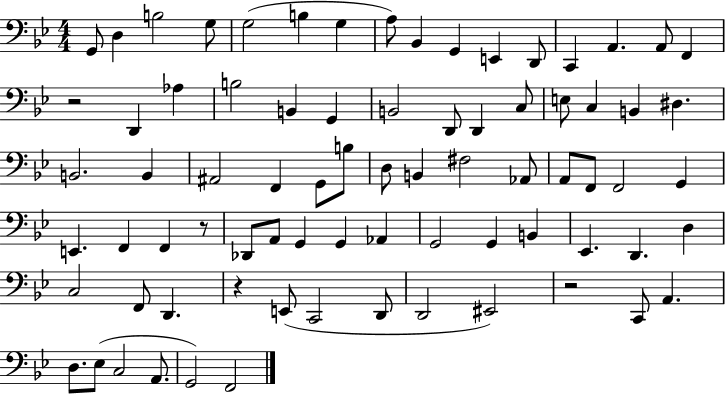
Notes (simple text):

G2/e D3/q B3/h G3/e G3/h B3/q G3/q A3/e Bb2/q G2/q E2/q D2/e C2/q A2/q. A2/e F2/q R/h D2/q Ab3/q B3/h B2/q G2/q B2/h D2/e D2/q C3/e E3/e C3/q B2/q D#3/q. B2/h. B2/q A#2/h F2/q G2/e B3/e D3/e B2/q F#3/h Ab2/e A2/e F2/e F2/h G2/q E2/q. F2/q F2/q R/e Db2/e A2/e G2/q G2/q Ab2/q G2/h G2/q B2/q Eb2/q. D2/q. D3/q C3/h F2/e D2/q. R/q E2/e C2/h D2/e D2/h E#2/h R/h C2/e A2/q. D3/e. Eb3/e C3/h A2/e. G2/h F2/h